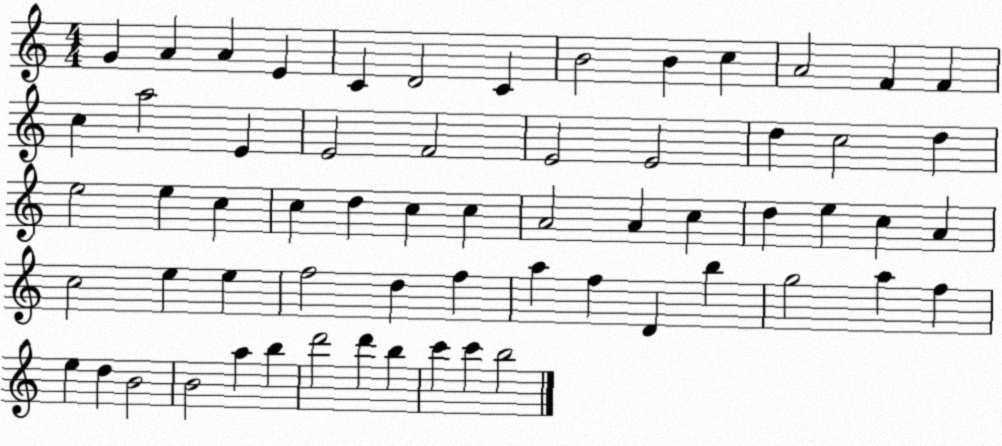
X:1
T:
M:4/4
L:1/8
K:C
G2 A2 A2 E2 | C2 D4 C2 | B4 B2 c2 | A4 F2 F2 |
c2 a4 E2 | E4 F4 | E4 E4 | d2 c4 d2 |
e4 e2 c2 | c2 d2 c2 c2 | A4 A2 c2 | d2 e2 c2 A2 |
c4 e2 e2 | f4 d2 f2 | a2 f2 D2 b2 | g4 a2 f2 |
e2 d2 B4 | B4 a2 b2 | d'4 d'2 b2 | c'2 c'2 b4 |]